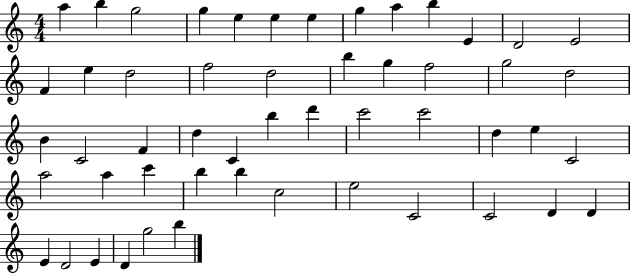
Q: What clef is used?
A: treble